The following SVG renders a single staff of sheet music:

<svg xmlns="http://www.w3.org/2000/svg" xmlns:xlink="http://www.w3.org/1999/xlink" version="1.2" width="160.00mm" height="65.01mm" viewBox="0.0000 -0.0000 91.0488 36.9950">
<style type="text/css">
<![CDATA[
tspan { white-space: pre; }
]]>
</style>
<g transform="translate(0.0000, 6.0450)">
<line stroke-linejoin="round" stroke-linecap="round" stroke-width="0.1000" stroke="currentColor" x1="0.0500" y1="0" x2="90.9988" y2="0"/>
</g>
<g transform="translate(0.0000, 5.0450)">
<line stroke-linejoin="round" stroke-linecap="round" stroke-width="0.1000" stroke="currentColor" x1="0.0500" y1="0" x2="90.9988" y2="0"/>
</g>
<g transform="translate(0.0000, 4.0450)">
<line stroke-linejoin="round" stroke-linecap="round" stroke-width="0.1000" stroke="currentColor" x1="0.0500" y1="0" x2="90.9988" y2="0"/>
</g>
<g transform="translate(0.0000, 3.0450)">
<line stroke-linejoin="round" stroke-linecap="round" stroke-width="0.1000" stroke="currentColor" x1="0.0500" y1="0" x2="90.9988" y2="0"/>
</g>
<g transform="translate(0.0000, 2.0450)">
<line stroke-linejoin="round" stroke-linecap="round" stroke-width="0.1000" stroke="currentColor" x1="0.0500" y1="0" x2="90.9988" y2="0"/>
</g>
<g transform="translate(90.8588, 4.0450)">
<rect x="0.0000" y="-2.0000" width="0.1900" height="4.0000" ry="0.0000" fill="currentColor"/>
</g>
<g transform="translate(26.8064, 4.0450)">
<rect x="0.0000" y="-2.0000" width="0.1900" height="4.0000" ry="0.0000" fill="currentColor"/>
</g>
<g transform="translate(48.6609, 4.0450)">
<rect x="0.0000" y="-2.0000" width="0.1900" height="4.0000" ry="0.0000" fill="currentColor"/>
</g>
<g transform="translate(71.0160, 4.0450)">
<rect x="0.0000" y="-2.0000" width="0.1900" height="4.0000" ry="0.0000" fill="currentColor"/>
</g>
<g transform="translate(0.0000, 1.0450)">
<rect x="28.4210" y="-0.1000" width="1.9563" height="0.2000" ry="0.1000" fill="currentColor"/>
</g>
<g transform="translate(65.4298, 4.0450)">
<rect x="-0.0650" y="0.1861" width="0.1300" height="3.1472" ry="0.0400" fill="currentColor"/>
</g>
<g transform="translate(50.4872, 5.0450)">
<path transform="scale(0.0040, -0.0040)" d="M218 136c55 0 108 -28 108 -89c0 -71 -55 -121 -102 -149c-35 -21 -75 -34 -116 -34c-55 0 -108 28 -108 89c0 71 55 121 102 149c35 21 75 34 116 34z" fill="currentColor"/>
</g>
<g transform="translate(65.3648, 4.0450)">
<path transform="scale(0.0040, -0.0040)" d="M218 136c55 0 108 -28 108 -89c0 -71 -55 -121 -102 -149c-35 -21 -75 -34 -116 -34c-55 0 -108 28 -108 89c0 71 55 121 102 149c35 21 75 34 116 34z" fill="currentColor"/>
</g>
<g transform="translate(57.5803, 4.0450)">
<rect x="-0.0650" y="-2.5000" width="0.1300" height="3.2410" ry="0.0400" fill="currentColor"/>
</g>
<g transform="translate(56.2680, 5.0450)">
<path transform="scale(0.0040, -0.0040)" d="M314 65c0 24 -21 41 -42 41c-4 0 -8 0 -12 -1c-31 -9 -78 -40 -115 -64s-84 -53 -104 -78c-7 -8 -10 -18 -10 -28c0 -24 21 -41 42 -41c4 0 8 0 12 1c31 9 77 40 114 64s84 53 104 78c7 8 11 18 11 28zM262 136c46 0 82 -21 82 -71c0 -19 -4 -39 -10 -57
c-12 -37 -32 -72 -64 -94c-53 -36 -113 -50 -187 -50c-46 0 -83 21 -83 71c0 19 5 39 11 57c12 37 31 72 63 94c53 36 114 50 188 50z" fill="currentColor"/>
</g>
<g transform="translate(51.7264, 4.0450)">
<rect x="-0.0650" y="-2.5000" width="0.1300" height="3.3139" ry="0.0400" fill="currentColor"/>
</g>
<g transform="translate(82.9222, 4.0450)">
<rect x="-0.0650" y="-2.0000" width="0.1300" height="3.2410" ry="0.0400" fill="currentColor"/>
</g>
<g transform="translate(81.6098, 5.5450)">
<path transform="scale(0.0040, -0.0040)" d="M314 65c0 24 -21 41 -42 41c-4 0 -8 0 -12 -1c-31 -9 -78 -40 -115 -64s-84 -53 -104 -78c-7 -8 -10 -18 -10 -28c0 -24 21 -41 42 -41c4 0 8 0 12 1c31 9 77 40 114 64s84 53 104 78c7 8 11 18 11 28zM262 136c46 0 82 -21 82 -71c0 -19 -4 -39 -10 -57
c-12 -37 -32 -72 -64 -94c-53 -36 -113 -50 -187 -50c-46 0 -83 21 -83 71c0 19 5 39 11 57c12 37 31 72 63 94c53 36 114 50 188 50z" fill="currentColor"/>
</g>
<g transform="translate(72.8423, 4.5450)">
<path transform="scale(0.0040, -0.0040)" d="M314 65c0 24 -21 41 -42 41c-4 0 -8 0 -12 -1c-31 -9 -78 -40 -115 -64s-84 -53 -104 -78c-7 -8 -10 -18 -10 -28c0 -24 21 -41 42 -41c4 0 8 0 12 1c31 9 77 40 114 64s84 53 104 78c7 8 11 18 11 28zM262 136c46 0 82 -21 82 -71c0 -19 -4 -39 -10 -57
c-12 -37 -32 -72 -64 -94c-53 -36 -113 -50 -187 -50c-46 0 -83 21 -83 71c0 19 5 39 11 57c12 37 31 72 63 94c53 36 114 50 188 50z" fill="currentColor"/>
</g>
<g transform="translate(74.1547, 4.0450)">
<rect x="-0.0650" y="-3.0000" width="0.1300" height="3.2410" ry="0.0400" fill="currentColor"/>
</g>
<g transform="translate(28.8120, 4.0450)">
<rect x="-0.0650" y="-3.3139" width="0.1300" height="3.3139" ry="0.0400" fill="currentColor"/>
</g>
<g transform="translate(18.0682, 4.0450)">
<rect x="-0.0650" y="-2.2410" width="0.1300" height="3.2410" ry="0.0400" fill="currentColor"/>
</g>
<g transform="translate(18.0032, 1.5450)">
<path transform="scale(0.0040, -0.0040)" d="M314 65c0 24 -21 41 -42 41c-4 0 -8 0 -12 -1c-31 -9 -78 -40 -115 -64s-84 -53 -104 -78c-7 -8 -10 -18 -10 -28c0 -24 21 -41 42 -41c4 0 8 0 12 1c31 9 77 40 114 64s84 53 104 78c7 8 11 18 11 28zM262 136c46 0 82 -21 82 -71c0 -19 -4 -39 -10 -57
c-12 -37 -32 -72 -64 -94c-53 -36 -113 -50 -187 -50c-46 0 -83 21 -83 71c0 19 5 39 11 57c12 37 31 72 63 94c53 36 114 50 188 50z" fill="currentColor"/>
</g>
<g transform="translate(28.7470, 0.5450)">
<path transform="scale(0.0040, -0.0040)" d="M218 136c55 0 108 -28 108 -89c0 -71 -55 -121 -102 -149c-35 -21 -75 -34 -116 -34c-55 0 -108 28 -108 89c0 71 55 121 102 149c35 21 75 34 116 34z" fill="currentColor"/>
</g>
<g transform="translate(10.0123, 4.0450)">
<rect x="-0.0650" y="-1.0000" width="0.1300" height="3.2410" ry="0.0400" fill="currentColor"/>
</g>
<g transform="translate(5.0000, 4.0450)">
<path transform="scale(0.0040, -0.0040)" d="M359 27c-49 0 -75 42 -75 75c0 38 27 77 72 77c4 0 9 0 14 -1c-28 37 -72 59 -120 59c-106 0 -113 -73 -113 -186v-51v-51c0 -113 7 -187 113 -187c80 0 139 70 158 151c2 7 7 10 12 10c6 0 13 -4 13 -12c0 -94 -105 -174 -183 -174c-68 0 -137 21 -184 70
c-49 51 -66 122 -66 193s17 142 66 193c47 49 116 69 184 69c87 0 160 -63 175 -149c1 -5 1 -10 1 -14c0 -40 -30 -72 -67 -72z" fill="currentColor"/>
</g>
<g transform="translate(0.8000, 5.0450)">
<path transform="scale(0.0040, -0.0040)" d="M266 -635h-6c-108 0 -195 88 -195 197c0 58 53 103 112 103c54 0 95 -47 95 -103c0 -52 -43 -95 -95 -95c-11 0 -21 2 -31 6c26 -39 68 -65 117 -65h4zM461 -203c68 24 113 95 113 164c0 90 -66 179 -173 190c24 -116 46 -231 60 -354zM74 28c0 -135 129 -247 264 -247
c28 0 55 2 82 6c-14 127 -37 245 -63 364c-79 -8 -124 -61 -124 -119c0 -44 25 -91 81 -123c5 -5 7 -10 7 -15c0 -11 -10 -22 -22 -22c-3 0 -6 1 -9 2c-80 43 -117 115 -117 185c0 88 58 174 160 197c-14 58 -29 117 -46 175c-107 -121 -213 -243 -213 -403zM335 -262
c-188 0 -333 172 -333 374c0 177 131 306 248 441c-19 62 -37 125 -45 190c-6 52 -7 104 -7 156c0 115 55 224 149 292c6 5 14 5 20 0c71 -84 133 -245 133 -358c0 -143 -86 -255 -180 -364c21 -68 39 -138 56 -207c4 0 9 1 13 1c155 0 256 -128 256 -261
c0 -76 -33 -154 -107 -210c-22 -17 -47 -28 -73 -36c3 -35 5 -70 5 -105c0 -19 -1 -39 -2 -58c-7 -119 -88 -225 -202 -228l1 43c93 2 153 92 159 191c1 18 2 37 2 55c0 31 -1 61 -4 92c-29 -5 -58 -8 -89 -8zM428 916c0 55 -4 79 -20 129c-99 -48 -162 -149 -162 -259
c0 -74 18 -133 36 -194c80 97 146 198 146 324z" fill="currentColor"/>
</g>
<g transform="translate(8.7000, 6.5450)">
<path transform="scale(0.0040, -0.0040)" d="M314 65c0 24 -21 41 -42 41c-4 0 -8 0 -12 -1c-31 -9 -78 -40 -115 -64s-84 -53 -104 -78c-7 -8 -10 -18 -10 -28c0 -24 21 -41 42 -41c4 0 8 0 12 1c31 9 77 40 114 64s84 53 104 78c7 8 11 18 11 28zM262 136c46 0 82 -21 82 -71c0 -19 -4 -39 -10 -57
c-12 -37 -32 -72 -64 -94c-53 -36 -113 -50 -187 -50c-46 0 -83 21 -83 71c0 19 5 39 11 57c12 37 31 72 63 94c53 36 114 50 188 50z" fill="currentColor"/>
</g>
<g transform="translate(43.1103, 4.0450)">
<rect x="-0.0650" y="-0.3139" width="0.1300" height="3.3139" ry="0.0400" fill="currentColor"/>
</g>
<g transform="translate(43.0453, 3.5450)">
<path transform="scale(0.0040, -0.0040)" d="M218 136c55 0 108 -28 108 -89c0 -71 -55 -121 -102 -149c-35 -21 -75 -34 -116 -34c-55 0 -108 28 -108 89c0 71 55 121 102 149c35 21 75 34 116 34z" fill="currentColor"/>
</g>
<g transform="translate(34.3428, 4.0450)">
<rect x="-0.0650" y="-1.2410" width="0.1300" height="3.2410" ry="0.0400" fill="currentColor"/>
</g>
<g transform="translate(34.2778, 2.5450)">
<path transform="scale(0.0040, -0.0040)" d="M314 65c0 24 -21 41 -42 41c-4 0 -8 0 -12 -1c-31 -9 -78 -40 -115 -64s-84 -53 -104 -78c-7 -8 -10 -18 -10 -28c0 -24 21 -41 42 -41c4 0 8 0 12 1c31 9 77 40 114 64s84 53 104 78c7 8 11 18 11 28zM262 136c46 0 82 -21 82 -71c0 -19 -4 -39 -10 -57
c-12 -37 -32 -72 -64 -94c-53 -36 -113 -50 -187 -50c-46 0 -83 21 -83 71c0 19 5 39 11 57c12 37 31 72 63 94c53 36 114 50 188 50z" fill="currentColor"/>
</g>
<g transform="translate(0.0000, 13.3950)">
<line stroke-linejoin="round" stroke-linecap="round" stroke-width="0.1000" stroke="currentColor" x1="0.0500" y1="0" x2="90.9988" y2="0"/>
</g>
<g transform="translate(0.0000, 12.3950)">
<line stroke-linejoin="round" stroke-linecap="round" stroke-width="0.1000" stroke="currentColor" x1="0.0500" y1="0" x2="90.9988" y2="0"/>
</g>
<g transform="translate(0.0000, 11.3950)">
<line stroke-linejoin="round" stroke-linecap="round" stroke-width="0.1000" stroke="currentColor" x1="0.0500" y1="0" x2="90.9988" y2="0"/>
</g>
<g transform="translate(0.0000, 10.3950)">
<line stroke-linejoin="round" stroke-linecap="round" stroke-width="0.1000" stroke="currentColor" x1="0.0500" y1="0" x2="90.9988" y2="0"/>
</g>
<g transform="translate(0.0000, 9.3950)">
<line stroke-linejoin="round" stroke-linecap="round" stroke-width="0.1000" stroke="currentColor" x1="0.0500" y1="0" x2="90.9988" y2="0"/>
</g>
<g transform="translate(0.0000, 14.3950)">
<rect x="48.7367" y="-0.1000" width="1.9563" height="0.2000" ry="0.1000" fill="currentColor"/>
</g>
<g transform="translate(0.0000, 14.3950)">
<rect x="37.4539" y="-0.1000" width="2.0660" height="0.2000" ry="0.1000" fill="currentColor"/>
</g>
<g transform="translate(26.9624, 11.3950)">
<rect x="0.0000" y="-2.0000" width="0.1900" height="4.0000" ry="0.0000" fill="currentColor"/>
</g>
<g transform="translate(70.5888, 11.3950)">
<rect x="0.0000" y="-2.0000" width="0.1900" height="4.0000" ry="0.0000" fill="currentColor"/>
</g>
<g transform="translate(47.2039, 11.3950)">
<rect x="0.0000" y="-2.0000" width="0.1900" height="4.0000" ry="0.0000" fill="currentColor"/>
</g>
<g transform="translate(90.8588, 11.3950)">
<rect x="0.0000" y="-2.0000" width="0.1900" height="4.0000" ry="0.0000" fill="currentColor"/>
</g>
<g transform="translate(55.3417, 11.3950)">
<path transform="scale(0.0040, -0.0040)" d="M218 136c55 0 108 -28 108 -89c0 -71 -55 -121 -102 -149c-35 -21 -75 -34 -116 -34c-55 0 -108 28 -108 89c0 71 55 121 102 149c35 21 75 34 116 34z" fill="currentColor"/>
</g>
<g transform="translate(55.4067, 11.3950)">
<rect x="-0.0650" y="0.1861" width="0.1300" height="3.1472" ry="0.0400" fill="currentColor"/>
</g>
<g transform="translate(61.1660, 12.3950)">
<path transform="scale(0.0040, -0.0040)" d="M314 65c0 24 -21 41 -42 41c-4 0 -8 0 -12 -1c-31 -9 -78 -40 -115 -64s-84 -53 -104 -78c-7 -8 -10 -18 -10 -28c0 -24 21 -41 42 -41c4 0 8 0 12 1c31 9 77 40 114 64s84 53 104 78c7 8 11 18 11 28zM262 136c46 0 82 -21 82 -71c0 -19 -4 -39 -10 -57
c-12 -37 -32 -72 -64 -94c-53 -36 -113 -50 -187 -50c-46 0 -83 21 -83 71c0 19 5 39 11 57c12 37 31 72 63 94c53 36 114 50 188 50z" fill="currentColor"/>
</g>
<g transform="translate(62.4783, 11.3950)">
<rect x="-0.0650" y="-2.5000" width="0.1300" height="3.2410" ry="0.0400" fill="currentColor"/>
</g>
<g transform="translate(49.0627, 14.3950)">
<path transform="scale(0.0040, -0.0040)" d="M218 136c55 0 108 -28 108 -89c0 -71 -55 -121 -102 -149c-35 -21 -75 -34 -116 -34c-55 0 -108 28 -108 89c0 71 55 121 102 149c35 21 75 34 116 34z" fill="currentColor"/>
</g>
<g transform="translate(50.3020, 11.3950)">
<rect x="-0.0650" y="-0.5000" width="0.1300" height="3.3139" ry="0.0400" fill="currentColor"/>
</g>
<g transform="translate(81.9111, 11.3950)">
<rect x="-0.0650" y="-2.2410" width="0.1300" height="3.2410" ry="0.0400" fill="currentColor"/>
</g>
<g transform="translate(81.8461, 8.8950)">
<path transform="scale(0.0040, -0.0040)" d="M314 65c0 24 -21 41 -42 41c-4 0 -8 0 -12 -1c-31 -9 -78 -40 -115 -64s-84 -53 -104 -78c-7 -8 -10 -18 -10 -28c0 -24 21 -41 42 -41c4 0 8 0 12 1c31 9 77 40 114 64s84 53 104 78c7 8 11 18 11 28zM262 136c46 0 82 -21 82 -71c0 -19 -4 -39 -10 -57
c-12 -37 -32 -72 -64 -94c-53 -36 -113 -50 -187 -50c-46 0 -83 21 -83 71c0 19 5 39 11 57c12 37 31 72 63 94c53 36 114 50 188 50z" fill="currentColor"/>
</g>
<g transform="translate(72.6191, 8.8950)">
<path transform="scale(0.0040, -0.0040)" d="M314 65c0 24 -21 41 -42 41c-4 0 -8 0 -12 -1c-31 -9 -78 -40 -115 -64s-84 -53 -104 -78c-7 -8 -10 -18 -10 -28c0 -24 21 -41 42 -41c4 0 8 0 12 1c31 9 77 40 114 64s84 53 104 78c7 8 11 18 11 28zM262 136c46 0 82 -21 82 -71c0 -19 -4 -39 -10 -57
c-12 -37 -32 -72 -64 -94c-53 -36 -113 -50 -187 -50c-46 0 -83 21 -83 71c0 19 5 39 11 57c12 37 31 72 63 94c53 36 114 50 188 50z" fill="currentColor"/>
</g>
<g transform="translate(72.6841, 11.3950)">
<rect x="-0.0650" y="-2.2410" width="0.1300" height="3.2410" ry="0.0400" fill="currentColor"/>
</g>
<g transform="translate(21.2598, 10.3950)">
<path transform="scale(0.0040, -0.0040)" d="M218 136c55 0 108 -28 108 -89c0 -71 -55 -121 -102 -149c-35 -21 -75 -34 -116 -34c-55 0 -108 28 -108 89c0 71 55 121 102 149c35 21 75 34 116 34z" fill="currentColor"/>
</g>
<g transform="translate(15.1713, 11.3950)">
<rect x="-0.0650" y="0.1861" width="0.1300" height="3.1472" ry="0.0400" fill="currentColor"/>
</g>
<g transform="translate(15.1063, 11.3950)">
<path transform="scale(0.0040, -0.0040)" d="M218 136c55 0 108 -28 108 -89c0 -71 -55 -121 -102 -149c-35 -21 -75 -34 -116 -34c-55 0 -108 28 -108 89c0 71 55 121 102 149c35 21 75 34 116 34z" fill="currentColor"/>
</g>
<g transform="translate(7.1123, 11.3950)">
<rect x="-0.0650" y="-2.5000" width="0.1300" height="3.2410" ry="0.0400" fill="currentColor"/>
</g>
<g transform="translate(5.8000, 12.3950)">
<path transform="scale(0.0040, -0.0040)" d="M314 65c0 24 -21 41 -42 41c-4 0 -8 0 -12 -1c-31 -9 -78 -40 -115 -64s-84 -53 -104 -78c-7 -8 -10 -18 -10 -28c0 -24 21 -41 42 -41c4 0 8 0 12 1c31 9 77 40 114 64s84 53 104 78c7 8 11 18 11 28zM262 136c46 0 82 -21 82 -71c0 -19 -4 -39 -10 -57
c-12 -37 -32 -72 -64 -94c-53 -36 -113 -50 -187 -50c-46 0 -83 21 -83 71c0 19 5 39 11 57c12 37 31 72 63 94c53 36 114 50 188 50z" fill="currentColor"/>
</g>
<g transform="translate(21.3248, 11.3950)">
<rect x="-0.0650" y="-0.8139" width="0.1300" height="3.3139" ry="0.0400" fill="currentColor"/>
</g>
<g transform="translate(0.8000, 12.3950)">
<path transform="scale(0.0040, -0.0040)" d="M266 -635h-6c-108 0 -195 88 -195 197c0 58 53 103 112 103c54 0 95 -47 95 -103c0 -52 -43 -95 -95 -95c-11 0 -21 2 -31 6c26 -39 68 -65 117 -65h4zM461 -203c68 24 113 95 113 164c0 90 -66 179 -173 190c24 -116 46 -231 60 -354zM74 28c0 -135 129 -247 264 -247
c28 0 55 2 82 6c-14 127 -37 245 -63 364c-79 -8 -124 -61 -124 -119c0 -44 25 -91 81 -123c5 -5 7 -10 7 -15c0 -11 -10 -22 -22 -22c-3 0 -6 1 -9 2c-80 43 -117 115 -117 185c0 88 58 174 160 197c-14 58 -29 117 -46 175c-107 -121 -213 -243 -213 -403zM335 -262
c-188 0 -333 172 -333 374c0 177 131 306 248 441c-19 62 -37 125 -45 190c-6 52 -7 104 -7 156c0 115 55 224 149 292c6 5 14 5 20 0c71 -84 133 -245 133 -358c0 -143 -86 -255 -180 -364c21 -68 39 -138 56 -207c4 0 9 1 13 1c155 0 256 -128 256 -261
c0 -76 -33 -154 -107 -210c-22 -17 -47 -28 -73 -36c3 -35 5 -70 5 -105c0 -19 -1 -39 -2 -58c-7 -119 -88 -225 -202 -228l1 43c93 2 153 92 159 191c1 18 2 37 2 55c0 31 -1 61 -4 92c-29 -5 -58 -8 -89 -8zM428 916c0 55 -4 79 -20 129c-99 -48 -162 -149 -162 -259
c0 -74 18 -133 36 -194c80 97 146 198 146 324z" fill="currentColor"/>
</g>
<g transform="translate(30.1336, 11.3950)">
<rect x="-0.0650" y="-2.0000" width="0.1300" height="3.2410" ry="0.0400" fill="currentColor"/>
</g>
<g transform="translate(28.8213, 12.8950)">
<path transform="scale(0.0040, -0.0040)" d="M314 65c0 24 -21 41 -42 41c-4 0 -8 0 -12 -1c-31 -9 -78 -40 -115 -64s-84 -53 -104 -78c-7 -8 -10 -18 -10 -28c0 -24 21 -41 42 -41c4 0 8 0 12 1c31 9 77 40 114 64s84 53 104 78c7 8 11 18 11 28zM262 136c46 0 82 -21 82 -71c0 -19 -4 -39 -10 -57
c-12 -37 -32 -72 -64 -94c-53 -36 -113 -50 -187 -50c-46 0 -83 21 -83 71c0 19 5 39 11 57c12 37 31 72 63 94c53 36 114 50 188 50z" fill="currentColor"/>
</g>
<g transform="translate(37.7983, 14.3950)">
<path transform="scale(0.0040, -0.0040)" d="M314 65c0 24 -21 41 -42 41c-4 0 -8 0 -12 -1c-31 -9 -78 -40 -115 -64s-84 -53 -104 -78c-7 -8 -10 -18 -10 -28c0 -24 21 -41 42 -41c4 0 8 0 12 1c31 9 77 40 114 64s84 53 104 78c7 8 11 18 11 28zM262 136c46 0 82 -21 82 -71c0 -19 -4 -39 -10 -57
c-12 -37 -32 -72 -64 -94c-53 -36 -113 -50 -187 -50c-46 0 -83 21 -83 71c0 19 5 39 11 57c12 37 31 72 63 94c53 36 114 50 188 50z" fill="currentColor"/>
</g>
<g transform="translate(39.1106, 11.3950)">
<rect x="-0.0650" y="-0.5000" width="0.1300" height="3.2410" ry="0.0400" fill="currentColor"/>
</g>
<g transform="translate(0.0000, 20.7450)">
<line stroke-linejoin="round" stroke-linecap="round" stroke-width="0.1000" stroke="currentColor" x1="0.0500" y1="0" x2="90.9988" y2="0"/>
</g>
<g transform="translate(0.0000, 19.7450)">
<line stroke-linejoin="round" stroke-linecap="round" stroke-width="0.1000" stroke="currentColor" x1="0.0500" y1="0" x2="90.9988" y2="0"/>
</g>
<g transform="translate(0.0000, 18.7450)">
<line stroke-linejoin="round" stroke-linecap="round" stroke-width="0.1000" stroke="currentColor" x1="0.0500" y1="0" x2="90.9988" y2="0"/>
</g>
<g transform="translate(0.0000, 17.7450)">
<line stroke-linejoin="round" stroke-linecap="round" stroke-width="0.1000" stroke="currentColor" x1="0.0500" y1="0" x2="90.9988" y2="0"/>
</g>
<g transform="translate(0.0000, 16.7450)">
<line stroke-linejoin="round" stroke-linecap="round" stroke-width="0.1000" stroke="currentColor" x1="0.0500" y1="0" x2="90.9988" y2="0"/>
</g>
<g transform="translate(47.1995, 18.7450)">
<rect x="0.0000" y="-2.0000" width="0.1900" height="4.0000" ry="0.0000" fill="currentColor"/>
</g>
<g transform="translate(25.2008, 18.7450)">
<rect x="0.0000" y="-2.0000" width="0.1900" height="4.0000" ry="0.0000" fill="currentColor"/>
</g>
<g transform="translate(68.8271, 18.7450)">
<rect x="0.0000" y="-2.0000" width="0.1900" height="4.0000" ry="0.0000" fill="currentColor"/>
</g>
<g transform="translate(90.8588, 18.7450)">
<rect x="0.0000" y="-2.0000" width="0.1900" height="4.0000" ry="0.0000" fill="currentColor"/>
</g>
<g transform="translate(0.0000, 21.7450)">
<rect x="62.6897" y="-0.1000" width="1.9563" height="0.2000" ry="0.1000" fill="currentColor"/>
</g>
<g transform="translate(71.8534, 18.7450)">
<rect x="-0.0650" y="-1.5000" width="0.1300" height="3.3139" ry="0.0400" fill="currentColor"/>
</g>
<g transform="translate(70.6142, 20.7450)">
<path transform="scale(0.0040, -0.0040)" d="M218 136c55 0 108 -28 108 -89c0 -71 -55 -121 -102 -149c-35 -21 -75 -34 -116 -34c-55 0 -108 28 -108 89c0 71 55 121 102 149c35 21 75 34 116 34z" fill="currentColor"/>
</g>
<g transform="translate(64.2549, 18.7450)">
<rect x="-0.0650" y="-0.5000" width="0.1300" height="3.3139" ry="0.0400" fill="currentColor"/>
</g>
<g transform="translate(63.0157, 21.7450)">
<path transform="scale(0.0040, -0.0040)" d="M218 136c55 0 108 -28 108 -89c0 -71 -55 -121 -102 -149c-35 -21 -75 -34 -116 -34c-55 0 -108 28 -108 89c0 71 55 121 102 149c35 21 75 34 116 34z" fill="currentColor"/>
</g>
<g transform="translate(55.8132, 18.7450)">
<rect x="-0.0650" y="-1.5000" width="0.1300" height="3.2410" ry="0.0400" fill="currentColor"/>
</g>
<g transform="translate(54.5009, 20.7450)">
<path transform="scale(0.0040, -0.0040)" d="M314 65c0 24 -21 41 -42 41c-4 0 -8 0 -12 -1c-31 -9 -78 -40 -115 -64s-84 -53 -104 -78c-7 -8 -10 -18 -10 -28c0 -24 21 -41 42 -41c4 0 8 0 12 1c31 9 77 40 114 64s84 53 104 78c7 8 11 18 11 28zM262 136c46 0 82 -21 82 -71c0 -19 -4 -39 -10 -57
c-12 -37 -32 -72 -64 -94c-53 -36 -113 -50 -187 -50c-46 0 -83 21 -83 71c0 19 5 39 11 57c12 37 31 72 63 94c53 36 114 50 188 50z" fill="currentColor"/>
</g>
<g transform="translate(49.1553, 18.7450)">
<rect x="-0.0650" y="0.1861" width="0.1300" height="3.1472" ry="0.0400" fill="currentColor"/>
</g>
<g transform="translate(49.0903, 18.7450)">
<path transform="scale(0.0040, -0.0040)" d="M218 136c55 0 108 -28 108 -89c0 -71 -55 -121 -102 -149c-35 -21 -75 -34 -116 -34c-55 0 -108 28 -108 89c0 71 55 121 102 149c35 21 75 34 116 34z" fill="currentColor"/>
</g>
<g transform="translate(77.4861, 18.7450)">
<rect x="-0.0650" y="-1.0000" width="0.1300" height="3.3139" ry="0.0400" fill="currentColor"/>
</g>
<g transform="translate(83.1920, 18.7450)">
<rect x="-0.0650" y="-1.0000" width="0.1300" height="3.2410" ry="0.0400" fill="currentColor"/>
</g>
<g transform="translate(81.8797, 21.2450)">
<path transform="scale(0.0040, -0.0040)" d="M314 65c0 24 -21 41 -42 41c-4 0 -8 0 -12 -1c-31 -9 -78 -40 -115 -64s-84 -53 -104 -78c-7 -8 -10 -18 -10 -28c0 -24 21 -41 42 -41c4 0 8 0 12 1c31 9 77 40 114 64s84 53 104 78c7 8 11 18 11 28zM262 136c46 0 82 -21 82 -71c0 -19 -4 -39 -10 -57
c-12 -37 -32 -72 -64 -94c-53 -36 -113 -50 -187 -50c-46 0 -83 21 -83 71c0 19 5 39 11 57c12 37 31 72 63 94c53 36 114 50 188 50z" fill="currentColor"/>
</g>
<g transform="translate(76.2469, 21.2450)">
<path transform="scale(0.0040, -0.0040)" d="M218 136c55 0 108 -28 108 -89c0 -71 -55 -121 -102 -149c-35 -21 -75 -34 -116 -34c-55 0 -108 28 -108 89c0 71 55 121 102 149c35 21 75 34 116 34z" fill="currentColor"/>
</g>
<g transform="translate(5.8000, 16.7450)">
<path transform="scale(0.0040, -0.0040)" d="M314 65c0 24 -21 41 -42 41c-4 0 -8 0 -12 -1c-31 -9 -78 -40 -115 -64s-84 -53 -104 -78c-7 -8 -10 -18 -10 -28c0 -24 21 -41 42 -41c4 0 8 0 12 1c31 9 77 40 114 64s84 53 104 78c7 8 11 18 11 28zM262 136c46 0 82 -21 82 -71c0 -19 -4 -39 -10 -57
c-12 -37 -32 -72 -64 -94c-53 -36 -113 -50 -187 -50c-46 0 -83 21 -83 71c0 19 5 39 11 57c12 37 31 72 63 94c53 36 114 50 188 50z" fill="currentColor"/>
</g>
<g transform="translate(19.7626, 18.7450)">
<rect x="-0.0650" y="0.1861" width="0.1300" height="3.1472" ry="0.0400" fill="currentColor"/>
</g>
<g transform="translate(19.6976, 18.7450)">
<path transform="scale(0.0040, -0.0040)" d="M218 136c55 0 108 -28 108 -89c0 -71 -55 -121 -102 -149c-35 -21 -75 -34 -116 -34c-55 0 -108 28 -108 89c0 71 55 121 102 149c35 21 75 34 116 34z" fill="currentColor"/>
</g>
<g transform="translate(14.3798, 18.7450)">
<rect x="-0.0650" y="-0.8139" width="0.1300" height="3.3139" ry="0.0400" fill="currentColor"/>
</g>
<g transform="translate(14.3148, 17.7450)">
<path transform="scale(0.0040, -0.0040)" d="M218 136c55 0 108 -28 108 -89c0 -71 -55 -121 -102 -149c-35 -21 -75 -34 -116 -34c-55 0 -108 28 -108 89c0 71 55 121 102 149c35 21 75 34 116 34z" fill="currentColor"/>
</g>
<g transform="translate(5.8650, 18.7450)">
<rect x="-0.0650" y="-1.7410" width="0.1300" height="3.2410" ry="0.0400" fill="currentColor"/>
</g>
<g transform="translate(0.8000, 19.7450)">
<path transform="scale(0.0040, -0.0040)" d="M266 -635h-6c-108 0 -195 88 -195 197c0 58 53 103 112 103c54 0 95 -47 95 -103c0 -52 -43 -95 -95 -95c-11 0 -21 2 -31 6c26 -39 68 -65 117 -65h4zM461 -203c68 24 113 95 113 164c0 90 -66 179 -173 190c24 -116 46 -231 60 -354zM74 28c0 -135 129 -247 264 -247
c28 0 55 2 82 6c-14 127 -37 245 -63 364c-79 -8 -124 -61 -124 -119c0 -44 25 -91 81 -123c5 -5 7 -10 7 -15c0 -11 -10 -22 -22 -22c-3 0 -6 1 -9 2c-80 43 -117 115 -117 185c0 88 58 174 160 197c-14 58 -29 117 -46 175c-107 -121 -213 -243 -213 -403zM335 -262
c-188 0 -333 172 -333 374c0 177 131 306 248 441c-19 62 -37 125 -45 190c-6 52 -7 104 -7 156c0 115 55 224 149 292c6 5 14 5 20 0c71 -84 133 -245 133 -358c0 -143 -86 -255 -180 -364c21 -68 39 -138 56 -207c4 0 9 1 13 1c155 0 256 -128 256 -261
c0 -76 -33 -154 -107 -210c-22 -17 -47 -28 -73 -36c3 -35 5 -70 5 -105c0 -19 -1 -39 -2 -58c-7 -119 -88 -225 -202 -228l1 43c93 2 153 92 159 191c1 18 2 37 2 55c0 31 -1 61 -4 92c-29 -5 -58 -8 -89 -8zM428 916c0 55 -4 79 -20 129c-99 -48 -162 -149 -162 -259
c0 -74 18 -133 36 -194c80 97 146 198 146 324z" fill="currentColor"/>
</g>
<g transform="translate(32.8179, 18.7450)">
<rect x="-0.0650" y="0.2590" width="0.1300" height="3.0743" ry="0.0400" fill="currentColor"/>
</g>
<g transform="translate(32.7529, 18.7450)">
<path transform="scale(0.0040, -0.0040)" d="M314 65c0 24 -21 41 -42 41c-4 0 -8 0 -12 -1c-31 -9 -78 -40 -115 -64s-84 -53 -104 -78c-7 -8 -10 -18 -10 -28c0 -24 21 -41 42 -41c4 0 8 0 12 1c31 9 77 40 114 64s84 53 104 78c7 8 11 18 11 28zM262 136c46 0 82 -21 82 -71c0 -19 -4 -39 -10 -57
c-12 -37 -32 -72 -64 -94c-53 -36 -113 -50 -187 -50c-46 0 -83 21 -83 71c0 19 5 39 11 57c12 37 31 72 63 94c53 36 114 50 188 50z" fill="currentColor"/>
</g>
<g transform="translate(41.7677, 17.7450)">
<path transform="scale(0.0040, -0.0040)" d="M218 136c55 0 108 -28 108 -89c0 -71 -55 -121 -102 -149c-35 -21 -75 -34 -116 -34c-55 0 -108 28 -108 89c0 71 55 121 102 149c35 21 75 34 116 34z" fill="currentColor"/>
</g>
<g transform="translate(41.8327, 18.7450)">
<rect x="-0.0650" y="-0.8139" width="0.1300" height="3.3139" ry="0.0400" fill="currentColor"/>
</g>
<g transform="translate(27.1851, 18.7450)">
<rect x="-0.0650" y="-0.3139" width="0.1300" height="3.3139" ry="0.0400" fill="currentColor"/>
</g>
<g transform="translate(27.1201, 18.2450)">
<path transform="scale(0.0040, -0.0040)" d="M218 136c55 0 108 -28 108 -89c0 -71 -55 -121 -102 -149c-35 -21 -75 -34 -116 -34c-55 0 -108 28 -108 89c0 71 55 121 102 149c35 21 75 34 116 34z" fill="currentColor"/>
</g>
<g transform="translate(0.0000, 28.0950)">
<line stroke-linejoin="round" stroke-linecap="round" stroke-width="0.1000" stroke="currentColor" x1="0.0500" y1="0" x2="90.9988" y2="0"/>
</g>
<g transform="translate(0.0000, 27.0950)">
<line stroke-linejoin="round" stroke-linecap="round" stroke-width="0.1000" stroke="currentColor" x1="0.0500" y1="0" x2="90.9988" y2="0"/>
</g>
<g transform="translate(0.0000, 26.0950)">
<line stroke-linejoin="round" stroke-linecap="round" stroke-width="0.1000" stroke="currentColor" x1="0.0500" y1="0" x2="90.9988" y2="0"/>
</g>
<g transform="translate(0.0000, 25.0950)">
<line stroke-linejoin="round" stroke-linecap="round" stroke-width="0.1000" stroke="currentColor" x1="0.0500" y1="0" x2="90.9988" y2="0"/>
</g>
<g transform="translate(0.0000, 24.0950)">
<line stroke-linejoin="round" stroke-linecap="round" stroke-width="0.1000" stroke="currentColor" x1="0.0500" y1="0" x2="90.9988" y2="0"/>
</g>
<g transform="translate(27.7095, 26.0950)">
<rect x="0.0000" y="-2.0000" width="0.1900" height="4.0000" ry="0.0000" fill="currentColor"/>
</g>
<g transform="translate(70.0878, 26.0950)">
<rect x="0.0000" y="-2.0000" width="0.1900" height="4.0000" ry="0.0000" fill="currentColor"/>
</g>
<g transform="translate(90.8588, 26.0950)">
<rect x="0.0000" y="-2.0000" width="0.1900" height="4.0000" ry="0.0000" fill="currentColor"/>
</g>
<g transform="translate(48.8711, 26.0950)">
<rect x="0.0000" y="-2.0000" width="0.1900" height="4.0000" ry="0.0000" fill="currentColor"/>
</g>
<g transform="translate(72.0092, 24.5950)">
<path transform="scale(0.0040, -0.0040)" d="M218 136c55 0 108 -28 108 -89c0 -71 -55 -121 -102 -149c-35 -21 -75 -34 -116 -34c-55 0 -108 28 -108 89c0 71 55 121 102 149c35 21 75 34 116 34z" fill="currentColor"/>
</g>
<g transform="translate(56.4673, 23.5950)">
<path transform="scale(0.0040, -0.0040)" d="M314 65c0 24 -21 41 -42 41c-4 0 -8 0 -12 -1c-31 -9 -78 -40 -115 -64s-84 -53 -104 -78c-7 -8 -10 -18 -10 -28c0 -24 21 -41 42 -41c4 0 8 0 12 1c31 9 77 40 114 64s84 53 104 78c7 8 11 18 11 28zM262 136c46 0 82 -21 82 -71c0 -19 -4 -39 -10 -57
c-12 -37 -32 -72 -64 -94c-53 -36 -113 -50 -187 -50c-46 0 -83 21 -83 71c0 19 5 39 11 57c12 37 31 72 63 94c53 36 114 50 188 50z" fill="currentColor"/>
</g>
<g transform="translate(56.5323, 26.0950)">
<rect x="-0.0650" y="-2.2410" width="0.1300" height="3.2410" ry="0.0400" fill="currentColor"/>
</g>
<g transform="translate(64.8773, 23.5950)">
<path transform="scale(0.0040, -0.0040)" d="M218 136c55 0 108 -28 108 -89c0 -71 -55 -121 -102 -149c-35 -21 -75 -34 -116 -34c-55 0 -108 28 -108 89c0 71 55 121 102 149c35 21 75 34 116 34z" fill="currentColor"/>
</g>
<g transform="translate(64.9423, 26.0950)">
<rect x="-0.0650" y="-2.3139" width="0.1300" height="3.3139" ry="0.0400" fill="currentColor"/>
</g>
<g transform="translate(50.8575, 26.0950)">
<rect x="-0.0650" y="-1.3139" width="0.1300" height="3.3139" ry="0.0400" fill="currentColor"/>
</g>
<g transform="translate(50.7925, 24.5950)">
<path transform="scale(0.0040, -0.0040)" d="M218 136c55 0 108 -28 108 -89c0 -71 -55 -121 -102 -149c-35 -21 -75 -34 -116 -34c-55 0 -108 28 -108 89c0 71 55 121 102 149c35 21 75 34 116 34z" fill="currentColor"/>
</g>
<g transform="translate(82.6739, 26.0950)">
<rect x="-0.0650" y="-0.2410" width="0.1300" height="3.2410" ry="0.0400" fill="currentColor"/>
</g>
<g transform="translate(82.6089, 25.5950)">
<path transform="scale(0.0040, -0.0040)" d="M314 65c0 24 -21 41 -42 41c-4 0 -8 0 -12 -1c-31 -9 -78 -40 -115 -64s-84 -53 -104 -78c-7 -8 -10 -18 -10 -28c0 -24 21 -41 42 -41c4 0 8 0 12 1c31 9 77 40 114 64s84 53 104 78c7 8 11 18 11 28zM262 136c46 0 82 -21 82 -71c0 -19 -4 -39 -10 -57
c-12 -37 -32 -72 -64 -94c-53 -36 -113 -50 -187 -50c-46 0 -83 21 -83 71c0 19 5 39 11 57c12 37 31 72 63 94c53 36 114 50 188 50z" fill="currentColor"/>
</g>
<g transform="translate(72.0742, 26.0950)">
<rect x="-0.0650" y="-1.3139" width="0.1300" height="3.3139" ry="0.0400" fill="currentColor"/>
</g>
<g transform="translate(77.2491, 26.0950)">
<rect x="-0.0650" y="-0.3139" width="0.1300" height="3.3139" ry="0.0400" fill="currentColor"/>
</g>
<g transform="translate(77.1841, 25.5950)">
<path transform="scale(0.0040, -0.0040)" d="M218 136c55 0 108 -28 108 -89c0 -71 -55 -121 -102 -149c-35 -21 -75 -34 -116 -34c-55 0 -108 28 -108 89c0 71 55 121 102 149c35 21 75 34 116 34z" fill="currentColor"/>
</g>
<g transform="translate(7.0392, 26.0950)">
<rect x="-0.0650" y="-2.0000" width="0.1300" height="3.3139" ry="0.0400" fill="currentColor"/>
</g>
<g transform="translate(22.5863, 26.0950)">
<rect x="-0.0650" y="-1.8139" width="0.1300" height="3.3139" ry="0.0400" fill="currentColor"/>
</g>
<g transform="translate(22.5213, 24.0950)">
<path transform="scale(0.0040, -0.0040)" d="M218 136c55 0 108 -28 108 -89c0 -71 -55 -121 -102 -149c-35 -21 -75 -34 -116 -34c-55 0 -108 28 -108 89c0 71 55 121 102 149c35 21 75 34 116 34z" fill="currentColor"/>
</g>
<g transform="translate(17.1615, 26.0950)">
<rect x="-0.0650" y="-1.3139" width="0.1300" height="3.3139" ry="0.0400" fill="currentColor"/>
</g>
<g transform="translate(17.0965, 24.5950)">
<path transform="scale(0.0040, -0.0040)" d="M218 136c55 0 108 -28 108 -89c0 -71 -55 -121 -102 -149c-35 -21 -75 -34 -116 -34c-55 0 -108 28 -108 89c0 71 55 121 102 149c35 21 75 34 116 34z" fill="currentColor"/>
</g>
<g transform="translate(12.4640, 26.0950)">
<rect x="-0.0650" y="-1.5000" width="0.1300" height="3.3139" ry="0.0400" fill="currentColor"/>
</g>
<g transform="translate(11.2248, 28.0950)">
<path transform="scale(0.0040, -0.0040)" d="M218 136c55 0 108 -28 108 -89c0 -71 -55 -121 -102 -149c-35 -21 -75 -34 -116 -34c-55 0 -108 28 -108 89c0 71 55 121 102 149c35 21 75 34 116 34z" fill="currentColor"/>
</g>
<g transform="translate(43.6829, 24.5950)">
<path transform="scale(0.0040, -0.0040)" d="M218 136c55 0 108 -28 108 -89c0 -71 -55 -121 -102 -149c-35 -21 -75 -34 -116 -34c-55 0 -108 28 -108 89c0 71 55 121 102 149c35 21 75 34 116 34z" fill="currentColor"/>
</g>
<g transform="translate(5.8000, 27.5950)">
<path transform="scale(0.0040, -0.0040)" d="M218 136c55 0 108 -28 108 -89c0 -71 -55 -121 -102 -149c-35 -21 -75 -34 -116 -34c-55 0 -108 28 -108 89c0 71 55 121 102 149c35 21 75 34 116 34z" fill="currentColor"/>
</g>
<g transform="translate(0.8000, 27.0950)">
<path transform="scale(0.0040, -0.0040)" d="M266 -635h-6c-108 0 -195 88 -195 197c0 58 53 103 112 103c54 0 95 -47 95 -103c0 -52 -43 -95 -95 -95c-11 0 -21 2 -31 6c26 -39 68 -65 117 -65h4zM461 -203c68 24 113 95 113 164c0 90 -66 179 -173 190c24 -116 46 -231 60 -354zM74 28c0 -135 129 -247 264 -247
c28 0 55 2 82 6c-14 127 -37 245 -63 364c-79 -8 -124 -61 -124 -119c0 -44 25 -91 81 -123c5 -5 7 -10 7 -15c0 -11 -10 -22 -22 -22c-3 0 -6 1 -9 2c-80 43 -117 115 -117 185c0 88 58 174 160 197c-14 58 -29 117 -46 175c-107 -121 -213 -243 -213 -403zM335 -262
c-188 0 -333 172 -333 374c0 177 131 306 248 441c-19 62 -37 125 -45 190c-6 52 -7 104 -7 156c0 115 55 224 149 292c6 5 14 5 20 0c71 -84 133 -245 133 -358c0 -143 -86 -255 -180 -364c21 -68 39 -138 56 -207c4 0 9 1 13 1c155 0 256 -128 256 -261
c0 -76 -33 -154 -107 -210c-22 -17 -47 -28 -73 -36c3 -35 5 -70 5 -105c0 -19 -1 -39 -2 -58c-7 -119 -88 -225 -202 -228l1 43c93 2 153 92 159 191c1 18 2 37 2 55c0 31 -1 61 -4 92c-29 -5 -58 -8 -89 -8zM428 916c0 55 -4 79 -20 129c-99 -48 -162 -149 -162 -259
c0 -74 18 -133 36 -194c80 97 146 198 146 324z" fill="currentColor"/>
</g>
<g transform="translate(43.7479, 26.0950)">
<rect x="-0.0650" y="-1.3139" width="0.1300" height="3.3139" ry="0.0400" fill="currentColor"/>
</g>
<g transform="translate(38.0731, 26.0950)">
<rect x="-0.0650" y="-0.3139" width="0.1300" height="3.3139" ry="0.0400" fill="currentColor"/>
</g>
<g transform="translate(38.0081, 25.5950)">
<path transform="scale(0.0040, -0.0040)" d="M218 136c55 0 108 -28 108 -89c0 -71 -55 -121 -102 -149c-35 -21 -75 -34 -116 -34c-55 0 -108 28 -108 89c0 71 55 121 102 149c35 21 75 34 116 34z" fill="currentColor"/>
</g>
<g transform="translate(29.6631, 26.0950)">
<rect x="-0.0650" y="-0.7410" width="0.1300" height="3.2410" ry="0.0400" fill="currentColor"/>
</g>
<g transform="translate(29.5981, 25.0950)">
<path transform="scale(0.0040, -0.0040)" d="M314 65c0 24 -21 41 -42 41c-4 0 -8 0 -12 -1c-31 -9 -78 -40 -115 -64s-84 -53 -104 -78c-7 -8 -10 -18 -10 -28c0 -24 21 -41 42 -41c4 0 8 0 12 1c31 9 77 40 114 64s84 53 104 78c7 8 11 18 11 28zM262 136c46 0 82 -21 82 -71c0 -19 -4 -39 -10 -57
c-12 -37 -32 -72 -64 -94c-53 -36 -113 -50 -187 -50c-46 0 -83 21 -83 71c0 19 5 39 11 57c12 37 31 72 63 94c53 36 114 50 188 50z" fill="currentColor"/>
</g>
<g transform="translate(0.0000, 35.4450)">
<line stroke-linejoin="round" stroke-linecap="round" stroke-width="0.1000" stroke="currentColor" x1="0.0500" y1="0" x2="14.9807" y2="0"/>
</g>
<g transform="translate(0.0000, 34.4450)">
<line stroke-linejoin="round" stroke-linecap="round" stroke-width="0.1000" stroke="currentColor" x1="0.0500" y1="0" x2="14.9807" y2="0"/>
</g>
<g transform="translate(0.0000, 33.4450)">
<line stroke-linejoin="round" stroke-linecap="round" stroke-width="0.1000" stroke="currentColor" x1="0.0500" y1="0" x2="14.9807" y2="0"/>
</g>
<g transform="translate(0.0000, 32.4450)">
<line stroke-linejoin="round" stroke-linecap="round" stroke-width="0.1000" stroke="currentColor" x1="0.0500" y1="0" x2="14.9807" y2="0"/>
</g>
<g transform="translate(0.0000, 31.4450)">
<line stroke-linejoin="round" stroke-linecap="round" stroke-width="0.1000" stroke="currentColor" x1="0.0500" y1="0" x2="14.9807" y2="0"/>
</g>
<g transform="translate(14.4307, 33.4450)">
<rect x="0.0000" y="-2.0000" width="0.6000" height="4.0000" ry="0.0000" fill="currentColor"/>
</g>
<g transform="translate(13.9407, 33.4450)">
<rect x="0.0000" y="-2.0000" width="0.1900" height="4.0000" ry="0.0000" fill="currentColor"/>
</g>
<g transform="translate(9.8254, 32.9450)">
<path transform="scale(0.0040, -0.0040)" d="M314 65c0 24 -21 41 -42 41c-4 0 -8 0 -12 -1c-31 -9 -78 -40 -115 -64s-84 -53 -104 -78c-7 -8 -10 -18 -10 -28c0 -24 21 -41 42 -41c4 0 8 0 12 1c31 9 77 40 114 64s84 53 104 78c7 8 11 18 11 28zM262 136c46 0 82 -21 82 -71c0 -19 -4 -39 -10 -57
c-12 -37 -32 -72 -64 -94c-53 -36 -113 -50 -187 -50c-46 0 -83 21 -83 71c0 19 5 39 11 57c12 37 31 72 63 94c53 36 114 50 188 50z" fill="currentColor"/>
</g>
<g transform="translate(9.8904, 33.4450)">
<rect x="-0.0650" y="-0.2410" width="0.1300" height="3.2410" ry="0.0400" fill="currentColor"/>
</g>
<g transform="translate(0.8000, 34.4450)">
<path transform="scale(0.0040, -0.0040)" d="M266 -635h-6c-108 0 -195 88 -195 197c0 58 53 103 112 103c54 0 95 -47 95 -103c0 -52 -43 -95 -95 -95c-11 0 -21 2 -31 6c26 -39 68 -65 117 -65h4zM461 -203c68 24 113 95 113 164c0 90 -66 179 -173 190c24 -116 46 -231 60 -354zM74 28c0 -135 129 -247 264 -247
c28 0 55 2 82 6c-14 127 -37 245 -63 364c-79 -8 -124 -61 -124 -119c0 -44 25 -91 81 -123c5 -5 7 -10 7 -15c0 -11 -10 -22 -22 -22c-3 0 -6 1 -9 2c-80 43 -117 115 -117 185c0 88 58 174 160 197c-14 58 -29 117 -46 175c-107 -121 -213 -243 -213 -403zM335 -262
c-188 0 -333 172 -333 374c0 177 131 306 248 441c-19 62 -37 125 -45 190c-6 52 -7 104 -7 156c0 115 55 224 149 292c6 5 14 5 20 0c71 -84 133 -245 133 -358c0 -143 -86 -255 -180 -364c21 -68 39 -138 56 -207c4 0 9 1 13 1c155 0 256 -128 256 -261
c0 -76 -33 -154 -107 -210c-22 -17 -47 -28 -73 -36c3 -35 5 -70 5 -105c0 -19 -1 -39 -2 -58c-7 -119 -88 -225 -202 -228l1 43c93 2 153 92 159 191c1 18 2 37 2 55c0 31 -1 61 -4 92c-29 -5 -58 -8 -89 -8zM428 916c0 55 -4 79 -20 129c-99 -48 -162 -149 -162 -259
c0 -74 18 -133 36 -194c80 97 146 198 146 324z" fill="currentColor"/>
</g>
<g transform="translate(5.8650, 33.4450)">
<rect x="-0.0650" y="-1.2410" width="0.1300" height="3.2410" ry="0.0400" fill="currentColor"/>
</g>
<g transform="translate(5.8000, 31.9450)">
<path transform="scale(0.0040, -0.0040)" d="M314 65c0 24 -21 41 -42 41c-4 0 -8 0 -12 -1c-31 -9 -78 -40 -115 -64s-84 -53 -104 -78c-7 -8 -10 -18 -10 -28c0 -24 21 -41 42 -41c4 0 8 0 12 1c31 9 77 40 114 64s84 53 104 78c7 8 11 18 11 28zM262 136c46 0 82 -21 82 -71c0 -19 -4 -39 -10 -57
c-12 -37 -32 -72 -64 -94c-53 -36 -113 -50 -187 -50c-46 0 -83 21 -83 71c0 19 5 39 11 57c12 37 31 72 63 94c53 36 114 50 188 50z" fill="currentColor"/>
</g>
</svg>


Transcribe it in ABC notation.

X:1
T:
M:C
L:1/8
K:C
D4 g4 | b2 e4 c2 | G2 G4 B2 | A4 F4 |
G4 B2 d2 | F4 C4 | C2 B2 G4 | g4 g4 |
f4 d2 B2 | c2 B4 d2 | B2 E4 C2 | E2 D2 D4 |
F2 E2 e2 f2 | d4 c2 e2 | e2 g4 g2 | e2 c2 c4 |
e4 c4 |]